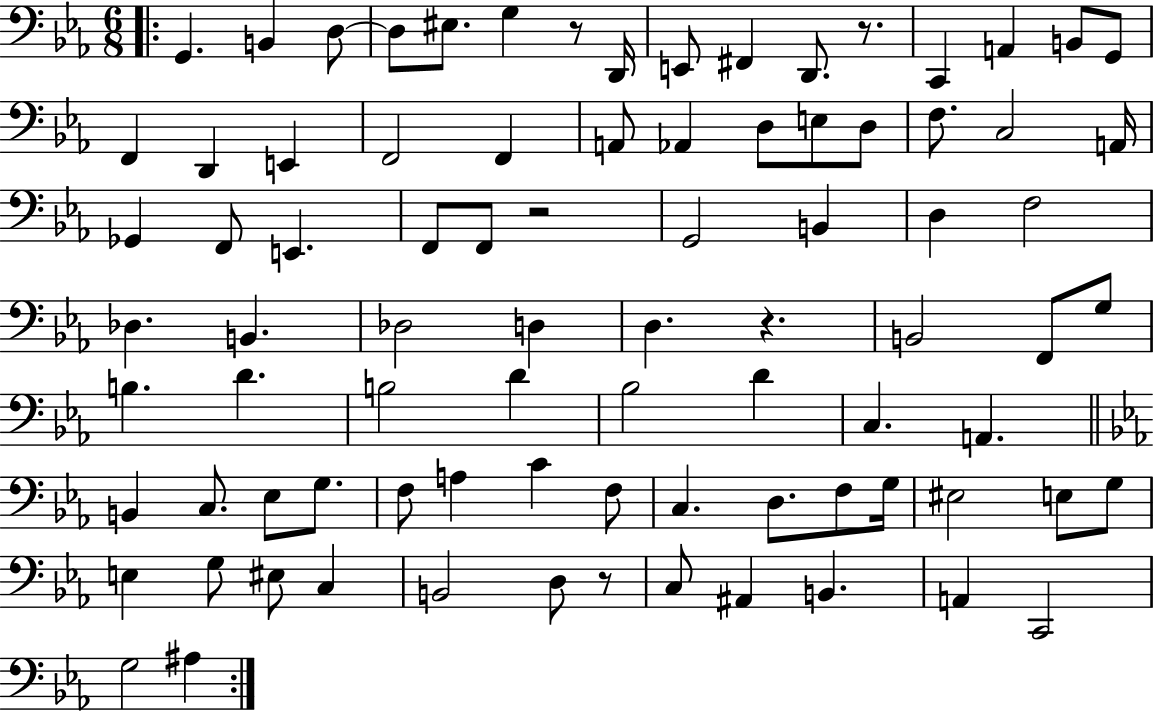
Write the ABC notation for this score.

X:1
T:
M:6/8
L:1/8
K:Eb clef=bass
|: G,,3 =B,,2 D,- | D, ^E,3/2 G,2 z D,,/2 | =E,, ^F,,2 D,,3/2 z3/2 | C,,2 =A,,2 =B,, G,, |
F,,2 D,,2 =E,,2 | F,,4 F,,2 | =A,, _A,,2 D, =E, D, | F,3/2 C,4 =A,,/2 |
_G,,2 F,, =E,,3 | F,, F,, z4 | G,,4 =B,,2 | D,2 F,4 |
_D,3 =B,,3 | _D,4 =D,2 | D,3 z3 | =B,,4 F,, G, |
=B,3 D3 | =B,4 D2 | B,4 D2 | C,3 =A,,3 ||
K:Eb clef=bass
=B,,2 C,3/2 E, G,3/2 | F, =A,2 C2 F, | C,3 D,3/2 F, G,/2 | ^E,4 =E, G, |
=E,2 G, ^E, C,2 | =B,,4 D, z | C, ^A,,2 =B,,3 | =A,,2 C,,4 |
G,4 ^A,2 :|